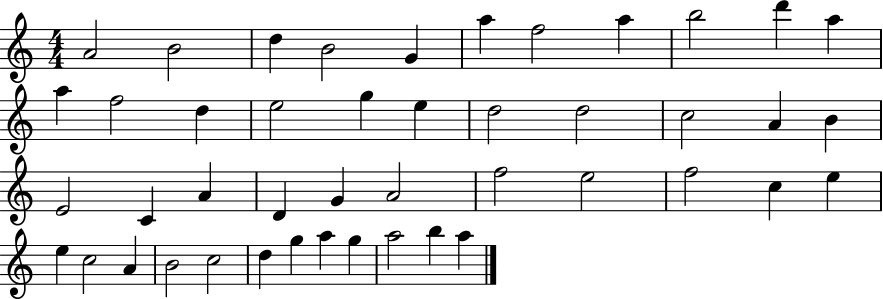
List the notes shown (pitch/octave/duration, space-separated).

A4/h B4/h D5/q B4/h G4/q A5/q F5/h A5/q B5/h D6/q A5/q A5/q F5/h D5/q E5/h G5/q E5/q D5/h D5/h C5/h A4/q B4/q E4/h C4/q A4/q D4/q G4/q A4/h F5/h E5/h F5/h C5/q E5/q E5/q C5/h A4/q B4/h C5/h D5/q G5/q A5/q G5/q A5/h B5/q A5/q